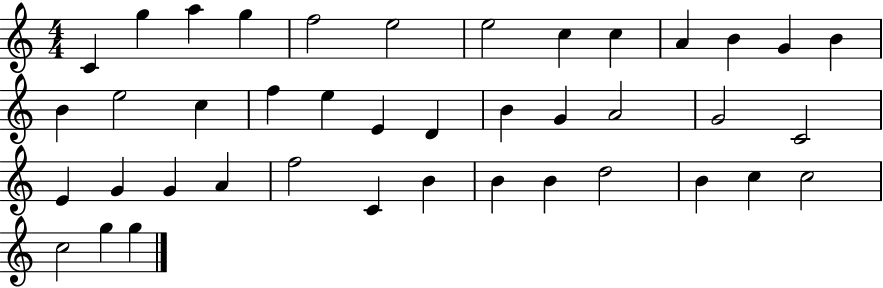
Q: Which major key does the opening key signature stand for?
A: C major